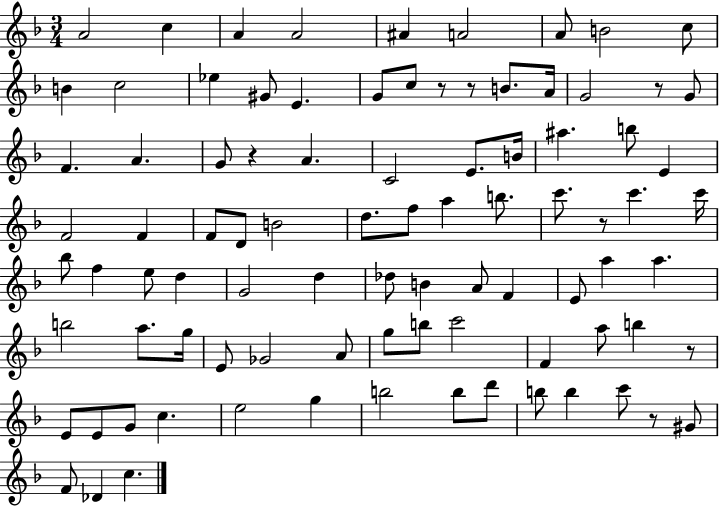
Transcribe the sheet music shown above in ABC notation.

X:1
T:
M:3/4
L:1/8
K:F
A4 c2 | A2 A4 | ^A2 =A4 | A =B4 c |
=B2 c4 | _e2 ^G =E3 | G c z z =B3/2 A/2 | G4 z G |
F3 A3 | G z2 A3 | C4 E3/2 =B/2 | ^a3 =b E2 |
F4 F2 | F D =B4 | d3/2 f a2 =b3/2 | c'3/2 z c'3 c'/2 |
b f2 e d2 | G4 d2 | _d =B2 A F2 | E a2 a3 |
=b4 a3/2 g/2 | E _G4 A | g =b c'4 | F2 a =b2 z |
E E G c3 | e4 g2 | =b4 =b d' | =b =b2 c' z ^G |
F _D2 c3 |]